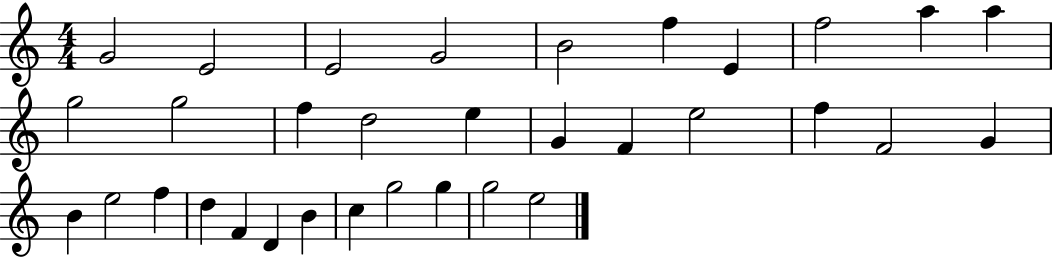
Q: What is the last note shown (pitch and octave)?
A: E5